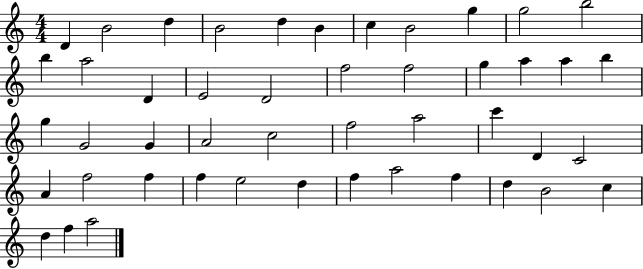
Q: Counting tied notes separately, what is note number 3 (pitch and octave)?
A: D5